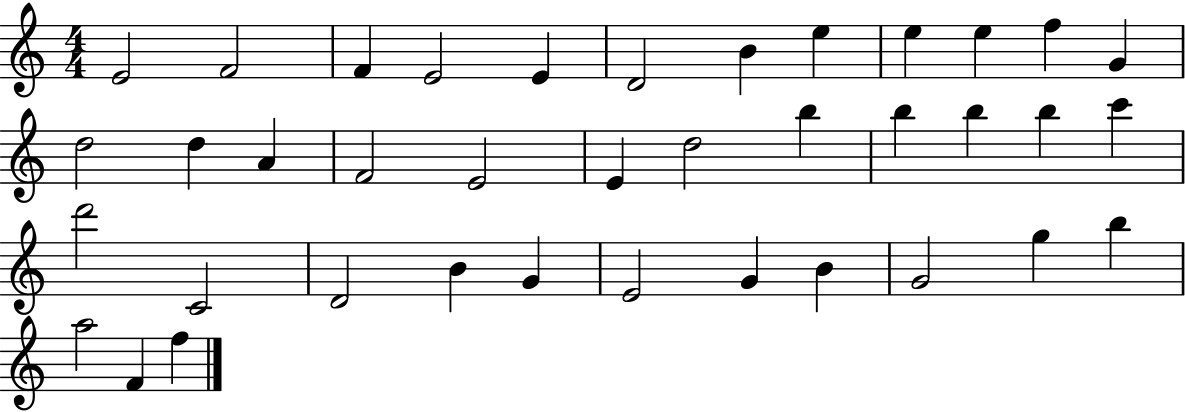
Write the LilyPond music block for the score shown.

{
  \clef treble
  \numericTimeSignature
  \time 4/4
  \key c \major
  e'2 f'2 | f'4 e'2 e'4 | d'2 b'4 e''4 | e''4 e''4 f''4 g'4 | \break d''2 d''4 a'4 | f'2 e'2 | e'4 d''2 b''4 | b''4 b''4 b''4 c'''4 | \break d'''2 c'2 | d'2 b'4 g'4 | e'2 g'4 b'4 | g'2 g''4 b''4 | \break a''2 f'4 f''4 | \bar "|."
}